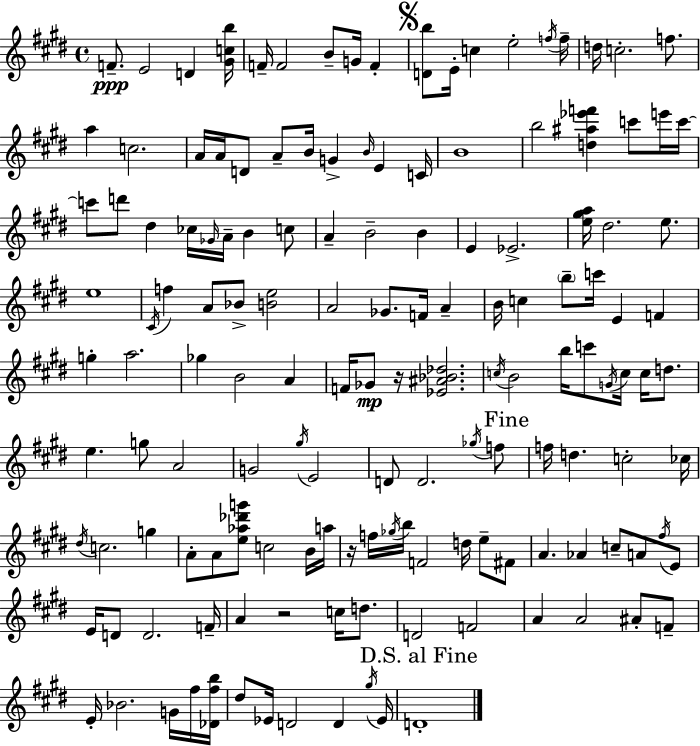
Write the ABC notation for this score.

X:1
T:
M:C
L:1/8
K:E
!ppp!!tenuto!=F3/2 E4 =D2 [G=cb]/2 | !tenuto!=F/2 =F4 !tenuto!B =G/2 .=F2 !segno!| [=Db] .E/2 =c2 .e4 {/=f/2} !tenuto!=f/2 | =d/2 .=c6 =f3/2 |
a2 =c6 | A/2 A/2 =D !tenuto!A B/2 !accent!=G2 {B/2} E2 =C/2 | B8 | b4 [=d^a_e'=f']2 =c' =e'/2 =c'/2- |
=c' =d' ^d2 _c/2 {_G/2} !tenuto!A/2 B2 =c | !tenuto!A2 !tenuto!B4 B2 | E2 !accent!_E6 | [ega]/2 d6 e3/2 |
e8 | {/C/2} =f2 A !accent!_B [=Be]4 | A4 _G3/2 =F/2 !tenuto!A2 | B/2 =c2 !tenuto!b =c'/2 E2 =F2 |
.=g2 a6 | _g2 B4 A2 | =F/2 !mp!_G z/2 [_E^A_B_d]6 | {/=c/2} B4 b/2 =c' {/=G/2} =c/2 =c/2 =d3/2 |
e3 =g A4 | =G4 {/^g/2} E4 | =D =D6 {/_g/2} =f "^Fine"| =f/2 =d3 .=c4 _c/2 |
{/d/2} =c6 =g2 | .A A [e_a_d'=g'] =c4 B/2 =a/2 | z/2 =f/2 {/_g/2} b/2 =F4 =d/2 !tenuto!e ^F | A3 _A2 !tenuto!=c =A {/f/2} E |
E/2 =D =D6 !tenuto!=F/2 | A2 z4 =c/2 =d3/2 | =D4 =F4 | A2 A4 .^A !tenuto!=F |
.E/2 _B6 =G/2 f/2 [_Df=b]/2 | d _E/2 =D4 =D2 {/g/2} _E/2 | .=D8 "^D.S. al Fine"|]